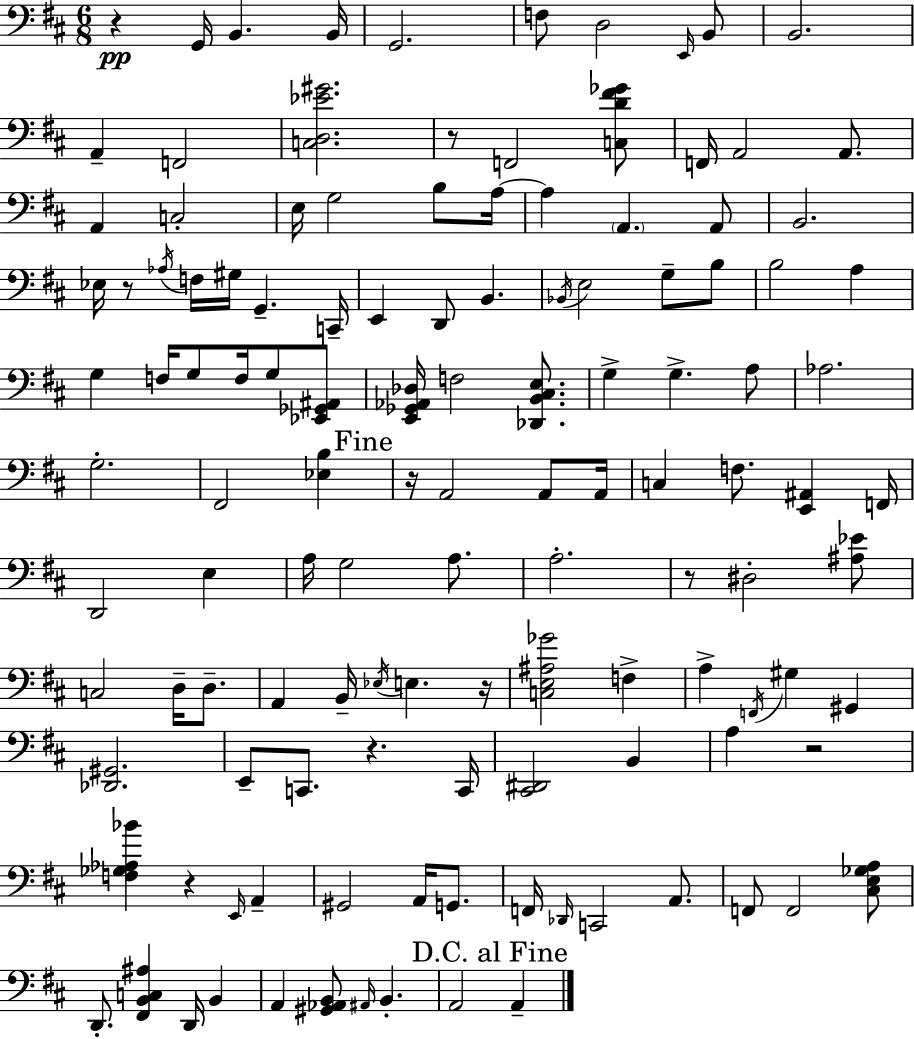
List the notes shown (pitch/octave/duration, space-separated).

R/q G2/s B2/q. B2/s G2/h. F3/e D3/h {E2/s} B2/e B2/h. A2/q F2/h [C3,D3,Eb4,G#4]/h. R/e F2/h [C3,D4,F#4,Gb4]/e F2/s A2/h A2/e. A2/q C3/h E3/s G3/h B3/e A3/s A3/q A2/q. A2/e B2/h. Eb3/s R/e {Ab3/s} F3/s G#3/s G2/q. C2/s E2/q D2/e B2/q. {Bb2/s} E3/h G3/e B3/e B3/h A3/q G3/q F3/s G3/e F3/s G3/e [Eb2,Gb2,A#2]/e [E2,Gb2,Ab2,Db3]/s F3/h [Db2,B2,C#3,E3]/e. G3/q G3/q. A3/e Ab3/h. G3/h. F#2/h [Eb3,B3]/q R/s A2/h A2/e A2/s C3/q F3/e. [E2,A#2]/q F2/s D2/h E3/q A3/s G3/h A3/e. A3/h. R/e D#3/h [A#3,Eb4]/e C3/h D3/s D3/e. A2/q B2/s {Eb3/s} E3/q. R/s [C3,E3,A#3,Gb4]/h F3/q A3/q {F2/s} G#3/q G#2/q [Db2,G#2]/h. E2/e C2/e. R/q. C2/s [C#2,D#2]/h B2/q A3/q R/h [F3,Gb3,Ab3,Bb4]/q R/q {E2/s} A2/q G#2/h A2/s G2/e. F2/s {Db2/s} C2/h A2/e. F2/e F2/h [C#3,E3,Gb3,A3]/e D2/e. [F#2,B2,C3,A#3]/q D2/s B2/q A2/q [G#2,Ab2,B2]/e {A#2/s} B2/q. A2/h A2/q